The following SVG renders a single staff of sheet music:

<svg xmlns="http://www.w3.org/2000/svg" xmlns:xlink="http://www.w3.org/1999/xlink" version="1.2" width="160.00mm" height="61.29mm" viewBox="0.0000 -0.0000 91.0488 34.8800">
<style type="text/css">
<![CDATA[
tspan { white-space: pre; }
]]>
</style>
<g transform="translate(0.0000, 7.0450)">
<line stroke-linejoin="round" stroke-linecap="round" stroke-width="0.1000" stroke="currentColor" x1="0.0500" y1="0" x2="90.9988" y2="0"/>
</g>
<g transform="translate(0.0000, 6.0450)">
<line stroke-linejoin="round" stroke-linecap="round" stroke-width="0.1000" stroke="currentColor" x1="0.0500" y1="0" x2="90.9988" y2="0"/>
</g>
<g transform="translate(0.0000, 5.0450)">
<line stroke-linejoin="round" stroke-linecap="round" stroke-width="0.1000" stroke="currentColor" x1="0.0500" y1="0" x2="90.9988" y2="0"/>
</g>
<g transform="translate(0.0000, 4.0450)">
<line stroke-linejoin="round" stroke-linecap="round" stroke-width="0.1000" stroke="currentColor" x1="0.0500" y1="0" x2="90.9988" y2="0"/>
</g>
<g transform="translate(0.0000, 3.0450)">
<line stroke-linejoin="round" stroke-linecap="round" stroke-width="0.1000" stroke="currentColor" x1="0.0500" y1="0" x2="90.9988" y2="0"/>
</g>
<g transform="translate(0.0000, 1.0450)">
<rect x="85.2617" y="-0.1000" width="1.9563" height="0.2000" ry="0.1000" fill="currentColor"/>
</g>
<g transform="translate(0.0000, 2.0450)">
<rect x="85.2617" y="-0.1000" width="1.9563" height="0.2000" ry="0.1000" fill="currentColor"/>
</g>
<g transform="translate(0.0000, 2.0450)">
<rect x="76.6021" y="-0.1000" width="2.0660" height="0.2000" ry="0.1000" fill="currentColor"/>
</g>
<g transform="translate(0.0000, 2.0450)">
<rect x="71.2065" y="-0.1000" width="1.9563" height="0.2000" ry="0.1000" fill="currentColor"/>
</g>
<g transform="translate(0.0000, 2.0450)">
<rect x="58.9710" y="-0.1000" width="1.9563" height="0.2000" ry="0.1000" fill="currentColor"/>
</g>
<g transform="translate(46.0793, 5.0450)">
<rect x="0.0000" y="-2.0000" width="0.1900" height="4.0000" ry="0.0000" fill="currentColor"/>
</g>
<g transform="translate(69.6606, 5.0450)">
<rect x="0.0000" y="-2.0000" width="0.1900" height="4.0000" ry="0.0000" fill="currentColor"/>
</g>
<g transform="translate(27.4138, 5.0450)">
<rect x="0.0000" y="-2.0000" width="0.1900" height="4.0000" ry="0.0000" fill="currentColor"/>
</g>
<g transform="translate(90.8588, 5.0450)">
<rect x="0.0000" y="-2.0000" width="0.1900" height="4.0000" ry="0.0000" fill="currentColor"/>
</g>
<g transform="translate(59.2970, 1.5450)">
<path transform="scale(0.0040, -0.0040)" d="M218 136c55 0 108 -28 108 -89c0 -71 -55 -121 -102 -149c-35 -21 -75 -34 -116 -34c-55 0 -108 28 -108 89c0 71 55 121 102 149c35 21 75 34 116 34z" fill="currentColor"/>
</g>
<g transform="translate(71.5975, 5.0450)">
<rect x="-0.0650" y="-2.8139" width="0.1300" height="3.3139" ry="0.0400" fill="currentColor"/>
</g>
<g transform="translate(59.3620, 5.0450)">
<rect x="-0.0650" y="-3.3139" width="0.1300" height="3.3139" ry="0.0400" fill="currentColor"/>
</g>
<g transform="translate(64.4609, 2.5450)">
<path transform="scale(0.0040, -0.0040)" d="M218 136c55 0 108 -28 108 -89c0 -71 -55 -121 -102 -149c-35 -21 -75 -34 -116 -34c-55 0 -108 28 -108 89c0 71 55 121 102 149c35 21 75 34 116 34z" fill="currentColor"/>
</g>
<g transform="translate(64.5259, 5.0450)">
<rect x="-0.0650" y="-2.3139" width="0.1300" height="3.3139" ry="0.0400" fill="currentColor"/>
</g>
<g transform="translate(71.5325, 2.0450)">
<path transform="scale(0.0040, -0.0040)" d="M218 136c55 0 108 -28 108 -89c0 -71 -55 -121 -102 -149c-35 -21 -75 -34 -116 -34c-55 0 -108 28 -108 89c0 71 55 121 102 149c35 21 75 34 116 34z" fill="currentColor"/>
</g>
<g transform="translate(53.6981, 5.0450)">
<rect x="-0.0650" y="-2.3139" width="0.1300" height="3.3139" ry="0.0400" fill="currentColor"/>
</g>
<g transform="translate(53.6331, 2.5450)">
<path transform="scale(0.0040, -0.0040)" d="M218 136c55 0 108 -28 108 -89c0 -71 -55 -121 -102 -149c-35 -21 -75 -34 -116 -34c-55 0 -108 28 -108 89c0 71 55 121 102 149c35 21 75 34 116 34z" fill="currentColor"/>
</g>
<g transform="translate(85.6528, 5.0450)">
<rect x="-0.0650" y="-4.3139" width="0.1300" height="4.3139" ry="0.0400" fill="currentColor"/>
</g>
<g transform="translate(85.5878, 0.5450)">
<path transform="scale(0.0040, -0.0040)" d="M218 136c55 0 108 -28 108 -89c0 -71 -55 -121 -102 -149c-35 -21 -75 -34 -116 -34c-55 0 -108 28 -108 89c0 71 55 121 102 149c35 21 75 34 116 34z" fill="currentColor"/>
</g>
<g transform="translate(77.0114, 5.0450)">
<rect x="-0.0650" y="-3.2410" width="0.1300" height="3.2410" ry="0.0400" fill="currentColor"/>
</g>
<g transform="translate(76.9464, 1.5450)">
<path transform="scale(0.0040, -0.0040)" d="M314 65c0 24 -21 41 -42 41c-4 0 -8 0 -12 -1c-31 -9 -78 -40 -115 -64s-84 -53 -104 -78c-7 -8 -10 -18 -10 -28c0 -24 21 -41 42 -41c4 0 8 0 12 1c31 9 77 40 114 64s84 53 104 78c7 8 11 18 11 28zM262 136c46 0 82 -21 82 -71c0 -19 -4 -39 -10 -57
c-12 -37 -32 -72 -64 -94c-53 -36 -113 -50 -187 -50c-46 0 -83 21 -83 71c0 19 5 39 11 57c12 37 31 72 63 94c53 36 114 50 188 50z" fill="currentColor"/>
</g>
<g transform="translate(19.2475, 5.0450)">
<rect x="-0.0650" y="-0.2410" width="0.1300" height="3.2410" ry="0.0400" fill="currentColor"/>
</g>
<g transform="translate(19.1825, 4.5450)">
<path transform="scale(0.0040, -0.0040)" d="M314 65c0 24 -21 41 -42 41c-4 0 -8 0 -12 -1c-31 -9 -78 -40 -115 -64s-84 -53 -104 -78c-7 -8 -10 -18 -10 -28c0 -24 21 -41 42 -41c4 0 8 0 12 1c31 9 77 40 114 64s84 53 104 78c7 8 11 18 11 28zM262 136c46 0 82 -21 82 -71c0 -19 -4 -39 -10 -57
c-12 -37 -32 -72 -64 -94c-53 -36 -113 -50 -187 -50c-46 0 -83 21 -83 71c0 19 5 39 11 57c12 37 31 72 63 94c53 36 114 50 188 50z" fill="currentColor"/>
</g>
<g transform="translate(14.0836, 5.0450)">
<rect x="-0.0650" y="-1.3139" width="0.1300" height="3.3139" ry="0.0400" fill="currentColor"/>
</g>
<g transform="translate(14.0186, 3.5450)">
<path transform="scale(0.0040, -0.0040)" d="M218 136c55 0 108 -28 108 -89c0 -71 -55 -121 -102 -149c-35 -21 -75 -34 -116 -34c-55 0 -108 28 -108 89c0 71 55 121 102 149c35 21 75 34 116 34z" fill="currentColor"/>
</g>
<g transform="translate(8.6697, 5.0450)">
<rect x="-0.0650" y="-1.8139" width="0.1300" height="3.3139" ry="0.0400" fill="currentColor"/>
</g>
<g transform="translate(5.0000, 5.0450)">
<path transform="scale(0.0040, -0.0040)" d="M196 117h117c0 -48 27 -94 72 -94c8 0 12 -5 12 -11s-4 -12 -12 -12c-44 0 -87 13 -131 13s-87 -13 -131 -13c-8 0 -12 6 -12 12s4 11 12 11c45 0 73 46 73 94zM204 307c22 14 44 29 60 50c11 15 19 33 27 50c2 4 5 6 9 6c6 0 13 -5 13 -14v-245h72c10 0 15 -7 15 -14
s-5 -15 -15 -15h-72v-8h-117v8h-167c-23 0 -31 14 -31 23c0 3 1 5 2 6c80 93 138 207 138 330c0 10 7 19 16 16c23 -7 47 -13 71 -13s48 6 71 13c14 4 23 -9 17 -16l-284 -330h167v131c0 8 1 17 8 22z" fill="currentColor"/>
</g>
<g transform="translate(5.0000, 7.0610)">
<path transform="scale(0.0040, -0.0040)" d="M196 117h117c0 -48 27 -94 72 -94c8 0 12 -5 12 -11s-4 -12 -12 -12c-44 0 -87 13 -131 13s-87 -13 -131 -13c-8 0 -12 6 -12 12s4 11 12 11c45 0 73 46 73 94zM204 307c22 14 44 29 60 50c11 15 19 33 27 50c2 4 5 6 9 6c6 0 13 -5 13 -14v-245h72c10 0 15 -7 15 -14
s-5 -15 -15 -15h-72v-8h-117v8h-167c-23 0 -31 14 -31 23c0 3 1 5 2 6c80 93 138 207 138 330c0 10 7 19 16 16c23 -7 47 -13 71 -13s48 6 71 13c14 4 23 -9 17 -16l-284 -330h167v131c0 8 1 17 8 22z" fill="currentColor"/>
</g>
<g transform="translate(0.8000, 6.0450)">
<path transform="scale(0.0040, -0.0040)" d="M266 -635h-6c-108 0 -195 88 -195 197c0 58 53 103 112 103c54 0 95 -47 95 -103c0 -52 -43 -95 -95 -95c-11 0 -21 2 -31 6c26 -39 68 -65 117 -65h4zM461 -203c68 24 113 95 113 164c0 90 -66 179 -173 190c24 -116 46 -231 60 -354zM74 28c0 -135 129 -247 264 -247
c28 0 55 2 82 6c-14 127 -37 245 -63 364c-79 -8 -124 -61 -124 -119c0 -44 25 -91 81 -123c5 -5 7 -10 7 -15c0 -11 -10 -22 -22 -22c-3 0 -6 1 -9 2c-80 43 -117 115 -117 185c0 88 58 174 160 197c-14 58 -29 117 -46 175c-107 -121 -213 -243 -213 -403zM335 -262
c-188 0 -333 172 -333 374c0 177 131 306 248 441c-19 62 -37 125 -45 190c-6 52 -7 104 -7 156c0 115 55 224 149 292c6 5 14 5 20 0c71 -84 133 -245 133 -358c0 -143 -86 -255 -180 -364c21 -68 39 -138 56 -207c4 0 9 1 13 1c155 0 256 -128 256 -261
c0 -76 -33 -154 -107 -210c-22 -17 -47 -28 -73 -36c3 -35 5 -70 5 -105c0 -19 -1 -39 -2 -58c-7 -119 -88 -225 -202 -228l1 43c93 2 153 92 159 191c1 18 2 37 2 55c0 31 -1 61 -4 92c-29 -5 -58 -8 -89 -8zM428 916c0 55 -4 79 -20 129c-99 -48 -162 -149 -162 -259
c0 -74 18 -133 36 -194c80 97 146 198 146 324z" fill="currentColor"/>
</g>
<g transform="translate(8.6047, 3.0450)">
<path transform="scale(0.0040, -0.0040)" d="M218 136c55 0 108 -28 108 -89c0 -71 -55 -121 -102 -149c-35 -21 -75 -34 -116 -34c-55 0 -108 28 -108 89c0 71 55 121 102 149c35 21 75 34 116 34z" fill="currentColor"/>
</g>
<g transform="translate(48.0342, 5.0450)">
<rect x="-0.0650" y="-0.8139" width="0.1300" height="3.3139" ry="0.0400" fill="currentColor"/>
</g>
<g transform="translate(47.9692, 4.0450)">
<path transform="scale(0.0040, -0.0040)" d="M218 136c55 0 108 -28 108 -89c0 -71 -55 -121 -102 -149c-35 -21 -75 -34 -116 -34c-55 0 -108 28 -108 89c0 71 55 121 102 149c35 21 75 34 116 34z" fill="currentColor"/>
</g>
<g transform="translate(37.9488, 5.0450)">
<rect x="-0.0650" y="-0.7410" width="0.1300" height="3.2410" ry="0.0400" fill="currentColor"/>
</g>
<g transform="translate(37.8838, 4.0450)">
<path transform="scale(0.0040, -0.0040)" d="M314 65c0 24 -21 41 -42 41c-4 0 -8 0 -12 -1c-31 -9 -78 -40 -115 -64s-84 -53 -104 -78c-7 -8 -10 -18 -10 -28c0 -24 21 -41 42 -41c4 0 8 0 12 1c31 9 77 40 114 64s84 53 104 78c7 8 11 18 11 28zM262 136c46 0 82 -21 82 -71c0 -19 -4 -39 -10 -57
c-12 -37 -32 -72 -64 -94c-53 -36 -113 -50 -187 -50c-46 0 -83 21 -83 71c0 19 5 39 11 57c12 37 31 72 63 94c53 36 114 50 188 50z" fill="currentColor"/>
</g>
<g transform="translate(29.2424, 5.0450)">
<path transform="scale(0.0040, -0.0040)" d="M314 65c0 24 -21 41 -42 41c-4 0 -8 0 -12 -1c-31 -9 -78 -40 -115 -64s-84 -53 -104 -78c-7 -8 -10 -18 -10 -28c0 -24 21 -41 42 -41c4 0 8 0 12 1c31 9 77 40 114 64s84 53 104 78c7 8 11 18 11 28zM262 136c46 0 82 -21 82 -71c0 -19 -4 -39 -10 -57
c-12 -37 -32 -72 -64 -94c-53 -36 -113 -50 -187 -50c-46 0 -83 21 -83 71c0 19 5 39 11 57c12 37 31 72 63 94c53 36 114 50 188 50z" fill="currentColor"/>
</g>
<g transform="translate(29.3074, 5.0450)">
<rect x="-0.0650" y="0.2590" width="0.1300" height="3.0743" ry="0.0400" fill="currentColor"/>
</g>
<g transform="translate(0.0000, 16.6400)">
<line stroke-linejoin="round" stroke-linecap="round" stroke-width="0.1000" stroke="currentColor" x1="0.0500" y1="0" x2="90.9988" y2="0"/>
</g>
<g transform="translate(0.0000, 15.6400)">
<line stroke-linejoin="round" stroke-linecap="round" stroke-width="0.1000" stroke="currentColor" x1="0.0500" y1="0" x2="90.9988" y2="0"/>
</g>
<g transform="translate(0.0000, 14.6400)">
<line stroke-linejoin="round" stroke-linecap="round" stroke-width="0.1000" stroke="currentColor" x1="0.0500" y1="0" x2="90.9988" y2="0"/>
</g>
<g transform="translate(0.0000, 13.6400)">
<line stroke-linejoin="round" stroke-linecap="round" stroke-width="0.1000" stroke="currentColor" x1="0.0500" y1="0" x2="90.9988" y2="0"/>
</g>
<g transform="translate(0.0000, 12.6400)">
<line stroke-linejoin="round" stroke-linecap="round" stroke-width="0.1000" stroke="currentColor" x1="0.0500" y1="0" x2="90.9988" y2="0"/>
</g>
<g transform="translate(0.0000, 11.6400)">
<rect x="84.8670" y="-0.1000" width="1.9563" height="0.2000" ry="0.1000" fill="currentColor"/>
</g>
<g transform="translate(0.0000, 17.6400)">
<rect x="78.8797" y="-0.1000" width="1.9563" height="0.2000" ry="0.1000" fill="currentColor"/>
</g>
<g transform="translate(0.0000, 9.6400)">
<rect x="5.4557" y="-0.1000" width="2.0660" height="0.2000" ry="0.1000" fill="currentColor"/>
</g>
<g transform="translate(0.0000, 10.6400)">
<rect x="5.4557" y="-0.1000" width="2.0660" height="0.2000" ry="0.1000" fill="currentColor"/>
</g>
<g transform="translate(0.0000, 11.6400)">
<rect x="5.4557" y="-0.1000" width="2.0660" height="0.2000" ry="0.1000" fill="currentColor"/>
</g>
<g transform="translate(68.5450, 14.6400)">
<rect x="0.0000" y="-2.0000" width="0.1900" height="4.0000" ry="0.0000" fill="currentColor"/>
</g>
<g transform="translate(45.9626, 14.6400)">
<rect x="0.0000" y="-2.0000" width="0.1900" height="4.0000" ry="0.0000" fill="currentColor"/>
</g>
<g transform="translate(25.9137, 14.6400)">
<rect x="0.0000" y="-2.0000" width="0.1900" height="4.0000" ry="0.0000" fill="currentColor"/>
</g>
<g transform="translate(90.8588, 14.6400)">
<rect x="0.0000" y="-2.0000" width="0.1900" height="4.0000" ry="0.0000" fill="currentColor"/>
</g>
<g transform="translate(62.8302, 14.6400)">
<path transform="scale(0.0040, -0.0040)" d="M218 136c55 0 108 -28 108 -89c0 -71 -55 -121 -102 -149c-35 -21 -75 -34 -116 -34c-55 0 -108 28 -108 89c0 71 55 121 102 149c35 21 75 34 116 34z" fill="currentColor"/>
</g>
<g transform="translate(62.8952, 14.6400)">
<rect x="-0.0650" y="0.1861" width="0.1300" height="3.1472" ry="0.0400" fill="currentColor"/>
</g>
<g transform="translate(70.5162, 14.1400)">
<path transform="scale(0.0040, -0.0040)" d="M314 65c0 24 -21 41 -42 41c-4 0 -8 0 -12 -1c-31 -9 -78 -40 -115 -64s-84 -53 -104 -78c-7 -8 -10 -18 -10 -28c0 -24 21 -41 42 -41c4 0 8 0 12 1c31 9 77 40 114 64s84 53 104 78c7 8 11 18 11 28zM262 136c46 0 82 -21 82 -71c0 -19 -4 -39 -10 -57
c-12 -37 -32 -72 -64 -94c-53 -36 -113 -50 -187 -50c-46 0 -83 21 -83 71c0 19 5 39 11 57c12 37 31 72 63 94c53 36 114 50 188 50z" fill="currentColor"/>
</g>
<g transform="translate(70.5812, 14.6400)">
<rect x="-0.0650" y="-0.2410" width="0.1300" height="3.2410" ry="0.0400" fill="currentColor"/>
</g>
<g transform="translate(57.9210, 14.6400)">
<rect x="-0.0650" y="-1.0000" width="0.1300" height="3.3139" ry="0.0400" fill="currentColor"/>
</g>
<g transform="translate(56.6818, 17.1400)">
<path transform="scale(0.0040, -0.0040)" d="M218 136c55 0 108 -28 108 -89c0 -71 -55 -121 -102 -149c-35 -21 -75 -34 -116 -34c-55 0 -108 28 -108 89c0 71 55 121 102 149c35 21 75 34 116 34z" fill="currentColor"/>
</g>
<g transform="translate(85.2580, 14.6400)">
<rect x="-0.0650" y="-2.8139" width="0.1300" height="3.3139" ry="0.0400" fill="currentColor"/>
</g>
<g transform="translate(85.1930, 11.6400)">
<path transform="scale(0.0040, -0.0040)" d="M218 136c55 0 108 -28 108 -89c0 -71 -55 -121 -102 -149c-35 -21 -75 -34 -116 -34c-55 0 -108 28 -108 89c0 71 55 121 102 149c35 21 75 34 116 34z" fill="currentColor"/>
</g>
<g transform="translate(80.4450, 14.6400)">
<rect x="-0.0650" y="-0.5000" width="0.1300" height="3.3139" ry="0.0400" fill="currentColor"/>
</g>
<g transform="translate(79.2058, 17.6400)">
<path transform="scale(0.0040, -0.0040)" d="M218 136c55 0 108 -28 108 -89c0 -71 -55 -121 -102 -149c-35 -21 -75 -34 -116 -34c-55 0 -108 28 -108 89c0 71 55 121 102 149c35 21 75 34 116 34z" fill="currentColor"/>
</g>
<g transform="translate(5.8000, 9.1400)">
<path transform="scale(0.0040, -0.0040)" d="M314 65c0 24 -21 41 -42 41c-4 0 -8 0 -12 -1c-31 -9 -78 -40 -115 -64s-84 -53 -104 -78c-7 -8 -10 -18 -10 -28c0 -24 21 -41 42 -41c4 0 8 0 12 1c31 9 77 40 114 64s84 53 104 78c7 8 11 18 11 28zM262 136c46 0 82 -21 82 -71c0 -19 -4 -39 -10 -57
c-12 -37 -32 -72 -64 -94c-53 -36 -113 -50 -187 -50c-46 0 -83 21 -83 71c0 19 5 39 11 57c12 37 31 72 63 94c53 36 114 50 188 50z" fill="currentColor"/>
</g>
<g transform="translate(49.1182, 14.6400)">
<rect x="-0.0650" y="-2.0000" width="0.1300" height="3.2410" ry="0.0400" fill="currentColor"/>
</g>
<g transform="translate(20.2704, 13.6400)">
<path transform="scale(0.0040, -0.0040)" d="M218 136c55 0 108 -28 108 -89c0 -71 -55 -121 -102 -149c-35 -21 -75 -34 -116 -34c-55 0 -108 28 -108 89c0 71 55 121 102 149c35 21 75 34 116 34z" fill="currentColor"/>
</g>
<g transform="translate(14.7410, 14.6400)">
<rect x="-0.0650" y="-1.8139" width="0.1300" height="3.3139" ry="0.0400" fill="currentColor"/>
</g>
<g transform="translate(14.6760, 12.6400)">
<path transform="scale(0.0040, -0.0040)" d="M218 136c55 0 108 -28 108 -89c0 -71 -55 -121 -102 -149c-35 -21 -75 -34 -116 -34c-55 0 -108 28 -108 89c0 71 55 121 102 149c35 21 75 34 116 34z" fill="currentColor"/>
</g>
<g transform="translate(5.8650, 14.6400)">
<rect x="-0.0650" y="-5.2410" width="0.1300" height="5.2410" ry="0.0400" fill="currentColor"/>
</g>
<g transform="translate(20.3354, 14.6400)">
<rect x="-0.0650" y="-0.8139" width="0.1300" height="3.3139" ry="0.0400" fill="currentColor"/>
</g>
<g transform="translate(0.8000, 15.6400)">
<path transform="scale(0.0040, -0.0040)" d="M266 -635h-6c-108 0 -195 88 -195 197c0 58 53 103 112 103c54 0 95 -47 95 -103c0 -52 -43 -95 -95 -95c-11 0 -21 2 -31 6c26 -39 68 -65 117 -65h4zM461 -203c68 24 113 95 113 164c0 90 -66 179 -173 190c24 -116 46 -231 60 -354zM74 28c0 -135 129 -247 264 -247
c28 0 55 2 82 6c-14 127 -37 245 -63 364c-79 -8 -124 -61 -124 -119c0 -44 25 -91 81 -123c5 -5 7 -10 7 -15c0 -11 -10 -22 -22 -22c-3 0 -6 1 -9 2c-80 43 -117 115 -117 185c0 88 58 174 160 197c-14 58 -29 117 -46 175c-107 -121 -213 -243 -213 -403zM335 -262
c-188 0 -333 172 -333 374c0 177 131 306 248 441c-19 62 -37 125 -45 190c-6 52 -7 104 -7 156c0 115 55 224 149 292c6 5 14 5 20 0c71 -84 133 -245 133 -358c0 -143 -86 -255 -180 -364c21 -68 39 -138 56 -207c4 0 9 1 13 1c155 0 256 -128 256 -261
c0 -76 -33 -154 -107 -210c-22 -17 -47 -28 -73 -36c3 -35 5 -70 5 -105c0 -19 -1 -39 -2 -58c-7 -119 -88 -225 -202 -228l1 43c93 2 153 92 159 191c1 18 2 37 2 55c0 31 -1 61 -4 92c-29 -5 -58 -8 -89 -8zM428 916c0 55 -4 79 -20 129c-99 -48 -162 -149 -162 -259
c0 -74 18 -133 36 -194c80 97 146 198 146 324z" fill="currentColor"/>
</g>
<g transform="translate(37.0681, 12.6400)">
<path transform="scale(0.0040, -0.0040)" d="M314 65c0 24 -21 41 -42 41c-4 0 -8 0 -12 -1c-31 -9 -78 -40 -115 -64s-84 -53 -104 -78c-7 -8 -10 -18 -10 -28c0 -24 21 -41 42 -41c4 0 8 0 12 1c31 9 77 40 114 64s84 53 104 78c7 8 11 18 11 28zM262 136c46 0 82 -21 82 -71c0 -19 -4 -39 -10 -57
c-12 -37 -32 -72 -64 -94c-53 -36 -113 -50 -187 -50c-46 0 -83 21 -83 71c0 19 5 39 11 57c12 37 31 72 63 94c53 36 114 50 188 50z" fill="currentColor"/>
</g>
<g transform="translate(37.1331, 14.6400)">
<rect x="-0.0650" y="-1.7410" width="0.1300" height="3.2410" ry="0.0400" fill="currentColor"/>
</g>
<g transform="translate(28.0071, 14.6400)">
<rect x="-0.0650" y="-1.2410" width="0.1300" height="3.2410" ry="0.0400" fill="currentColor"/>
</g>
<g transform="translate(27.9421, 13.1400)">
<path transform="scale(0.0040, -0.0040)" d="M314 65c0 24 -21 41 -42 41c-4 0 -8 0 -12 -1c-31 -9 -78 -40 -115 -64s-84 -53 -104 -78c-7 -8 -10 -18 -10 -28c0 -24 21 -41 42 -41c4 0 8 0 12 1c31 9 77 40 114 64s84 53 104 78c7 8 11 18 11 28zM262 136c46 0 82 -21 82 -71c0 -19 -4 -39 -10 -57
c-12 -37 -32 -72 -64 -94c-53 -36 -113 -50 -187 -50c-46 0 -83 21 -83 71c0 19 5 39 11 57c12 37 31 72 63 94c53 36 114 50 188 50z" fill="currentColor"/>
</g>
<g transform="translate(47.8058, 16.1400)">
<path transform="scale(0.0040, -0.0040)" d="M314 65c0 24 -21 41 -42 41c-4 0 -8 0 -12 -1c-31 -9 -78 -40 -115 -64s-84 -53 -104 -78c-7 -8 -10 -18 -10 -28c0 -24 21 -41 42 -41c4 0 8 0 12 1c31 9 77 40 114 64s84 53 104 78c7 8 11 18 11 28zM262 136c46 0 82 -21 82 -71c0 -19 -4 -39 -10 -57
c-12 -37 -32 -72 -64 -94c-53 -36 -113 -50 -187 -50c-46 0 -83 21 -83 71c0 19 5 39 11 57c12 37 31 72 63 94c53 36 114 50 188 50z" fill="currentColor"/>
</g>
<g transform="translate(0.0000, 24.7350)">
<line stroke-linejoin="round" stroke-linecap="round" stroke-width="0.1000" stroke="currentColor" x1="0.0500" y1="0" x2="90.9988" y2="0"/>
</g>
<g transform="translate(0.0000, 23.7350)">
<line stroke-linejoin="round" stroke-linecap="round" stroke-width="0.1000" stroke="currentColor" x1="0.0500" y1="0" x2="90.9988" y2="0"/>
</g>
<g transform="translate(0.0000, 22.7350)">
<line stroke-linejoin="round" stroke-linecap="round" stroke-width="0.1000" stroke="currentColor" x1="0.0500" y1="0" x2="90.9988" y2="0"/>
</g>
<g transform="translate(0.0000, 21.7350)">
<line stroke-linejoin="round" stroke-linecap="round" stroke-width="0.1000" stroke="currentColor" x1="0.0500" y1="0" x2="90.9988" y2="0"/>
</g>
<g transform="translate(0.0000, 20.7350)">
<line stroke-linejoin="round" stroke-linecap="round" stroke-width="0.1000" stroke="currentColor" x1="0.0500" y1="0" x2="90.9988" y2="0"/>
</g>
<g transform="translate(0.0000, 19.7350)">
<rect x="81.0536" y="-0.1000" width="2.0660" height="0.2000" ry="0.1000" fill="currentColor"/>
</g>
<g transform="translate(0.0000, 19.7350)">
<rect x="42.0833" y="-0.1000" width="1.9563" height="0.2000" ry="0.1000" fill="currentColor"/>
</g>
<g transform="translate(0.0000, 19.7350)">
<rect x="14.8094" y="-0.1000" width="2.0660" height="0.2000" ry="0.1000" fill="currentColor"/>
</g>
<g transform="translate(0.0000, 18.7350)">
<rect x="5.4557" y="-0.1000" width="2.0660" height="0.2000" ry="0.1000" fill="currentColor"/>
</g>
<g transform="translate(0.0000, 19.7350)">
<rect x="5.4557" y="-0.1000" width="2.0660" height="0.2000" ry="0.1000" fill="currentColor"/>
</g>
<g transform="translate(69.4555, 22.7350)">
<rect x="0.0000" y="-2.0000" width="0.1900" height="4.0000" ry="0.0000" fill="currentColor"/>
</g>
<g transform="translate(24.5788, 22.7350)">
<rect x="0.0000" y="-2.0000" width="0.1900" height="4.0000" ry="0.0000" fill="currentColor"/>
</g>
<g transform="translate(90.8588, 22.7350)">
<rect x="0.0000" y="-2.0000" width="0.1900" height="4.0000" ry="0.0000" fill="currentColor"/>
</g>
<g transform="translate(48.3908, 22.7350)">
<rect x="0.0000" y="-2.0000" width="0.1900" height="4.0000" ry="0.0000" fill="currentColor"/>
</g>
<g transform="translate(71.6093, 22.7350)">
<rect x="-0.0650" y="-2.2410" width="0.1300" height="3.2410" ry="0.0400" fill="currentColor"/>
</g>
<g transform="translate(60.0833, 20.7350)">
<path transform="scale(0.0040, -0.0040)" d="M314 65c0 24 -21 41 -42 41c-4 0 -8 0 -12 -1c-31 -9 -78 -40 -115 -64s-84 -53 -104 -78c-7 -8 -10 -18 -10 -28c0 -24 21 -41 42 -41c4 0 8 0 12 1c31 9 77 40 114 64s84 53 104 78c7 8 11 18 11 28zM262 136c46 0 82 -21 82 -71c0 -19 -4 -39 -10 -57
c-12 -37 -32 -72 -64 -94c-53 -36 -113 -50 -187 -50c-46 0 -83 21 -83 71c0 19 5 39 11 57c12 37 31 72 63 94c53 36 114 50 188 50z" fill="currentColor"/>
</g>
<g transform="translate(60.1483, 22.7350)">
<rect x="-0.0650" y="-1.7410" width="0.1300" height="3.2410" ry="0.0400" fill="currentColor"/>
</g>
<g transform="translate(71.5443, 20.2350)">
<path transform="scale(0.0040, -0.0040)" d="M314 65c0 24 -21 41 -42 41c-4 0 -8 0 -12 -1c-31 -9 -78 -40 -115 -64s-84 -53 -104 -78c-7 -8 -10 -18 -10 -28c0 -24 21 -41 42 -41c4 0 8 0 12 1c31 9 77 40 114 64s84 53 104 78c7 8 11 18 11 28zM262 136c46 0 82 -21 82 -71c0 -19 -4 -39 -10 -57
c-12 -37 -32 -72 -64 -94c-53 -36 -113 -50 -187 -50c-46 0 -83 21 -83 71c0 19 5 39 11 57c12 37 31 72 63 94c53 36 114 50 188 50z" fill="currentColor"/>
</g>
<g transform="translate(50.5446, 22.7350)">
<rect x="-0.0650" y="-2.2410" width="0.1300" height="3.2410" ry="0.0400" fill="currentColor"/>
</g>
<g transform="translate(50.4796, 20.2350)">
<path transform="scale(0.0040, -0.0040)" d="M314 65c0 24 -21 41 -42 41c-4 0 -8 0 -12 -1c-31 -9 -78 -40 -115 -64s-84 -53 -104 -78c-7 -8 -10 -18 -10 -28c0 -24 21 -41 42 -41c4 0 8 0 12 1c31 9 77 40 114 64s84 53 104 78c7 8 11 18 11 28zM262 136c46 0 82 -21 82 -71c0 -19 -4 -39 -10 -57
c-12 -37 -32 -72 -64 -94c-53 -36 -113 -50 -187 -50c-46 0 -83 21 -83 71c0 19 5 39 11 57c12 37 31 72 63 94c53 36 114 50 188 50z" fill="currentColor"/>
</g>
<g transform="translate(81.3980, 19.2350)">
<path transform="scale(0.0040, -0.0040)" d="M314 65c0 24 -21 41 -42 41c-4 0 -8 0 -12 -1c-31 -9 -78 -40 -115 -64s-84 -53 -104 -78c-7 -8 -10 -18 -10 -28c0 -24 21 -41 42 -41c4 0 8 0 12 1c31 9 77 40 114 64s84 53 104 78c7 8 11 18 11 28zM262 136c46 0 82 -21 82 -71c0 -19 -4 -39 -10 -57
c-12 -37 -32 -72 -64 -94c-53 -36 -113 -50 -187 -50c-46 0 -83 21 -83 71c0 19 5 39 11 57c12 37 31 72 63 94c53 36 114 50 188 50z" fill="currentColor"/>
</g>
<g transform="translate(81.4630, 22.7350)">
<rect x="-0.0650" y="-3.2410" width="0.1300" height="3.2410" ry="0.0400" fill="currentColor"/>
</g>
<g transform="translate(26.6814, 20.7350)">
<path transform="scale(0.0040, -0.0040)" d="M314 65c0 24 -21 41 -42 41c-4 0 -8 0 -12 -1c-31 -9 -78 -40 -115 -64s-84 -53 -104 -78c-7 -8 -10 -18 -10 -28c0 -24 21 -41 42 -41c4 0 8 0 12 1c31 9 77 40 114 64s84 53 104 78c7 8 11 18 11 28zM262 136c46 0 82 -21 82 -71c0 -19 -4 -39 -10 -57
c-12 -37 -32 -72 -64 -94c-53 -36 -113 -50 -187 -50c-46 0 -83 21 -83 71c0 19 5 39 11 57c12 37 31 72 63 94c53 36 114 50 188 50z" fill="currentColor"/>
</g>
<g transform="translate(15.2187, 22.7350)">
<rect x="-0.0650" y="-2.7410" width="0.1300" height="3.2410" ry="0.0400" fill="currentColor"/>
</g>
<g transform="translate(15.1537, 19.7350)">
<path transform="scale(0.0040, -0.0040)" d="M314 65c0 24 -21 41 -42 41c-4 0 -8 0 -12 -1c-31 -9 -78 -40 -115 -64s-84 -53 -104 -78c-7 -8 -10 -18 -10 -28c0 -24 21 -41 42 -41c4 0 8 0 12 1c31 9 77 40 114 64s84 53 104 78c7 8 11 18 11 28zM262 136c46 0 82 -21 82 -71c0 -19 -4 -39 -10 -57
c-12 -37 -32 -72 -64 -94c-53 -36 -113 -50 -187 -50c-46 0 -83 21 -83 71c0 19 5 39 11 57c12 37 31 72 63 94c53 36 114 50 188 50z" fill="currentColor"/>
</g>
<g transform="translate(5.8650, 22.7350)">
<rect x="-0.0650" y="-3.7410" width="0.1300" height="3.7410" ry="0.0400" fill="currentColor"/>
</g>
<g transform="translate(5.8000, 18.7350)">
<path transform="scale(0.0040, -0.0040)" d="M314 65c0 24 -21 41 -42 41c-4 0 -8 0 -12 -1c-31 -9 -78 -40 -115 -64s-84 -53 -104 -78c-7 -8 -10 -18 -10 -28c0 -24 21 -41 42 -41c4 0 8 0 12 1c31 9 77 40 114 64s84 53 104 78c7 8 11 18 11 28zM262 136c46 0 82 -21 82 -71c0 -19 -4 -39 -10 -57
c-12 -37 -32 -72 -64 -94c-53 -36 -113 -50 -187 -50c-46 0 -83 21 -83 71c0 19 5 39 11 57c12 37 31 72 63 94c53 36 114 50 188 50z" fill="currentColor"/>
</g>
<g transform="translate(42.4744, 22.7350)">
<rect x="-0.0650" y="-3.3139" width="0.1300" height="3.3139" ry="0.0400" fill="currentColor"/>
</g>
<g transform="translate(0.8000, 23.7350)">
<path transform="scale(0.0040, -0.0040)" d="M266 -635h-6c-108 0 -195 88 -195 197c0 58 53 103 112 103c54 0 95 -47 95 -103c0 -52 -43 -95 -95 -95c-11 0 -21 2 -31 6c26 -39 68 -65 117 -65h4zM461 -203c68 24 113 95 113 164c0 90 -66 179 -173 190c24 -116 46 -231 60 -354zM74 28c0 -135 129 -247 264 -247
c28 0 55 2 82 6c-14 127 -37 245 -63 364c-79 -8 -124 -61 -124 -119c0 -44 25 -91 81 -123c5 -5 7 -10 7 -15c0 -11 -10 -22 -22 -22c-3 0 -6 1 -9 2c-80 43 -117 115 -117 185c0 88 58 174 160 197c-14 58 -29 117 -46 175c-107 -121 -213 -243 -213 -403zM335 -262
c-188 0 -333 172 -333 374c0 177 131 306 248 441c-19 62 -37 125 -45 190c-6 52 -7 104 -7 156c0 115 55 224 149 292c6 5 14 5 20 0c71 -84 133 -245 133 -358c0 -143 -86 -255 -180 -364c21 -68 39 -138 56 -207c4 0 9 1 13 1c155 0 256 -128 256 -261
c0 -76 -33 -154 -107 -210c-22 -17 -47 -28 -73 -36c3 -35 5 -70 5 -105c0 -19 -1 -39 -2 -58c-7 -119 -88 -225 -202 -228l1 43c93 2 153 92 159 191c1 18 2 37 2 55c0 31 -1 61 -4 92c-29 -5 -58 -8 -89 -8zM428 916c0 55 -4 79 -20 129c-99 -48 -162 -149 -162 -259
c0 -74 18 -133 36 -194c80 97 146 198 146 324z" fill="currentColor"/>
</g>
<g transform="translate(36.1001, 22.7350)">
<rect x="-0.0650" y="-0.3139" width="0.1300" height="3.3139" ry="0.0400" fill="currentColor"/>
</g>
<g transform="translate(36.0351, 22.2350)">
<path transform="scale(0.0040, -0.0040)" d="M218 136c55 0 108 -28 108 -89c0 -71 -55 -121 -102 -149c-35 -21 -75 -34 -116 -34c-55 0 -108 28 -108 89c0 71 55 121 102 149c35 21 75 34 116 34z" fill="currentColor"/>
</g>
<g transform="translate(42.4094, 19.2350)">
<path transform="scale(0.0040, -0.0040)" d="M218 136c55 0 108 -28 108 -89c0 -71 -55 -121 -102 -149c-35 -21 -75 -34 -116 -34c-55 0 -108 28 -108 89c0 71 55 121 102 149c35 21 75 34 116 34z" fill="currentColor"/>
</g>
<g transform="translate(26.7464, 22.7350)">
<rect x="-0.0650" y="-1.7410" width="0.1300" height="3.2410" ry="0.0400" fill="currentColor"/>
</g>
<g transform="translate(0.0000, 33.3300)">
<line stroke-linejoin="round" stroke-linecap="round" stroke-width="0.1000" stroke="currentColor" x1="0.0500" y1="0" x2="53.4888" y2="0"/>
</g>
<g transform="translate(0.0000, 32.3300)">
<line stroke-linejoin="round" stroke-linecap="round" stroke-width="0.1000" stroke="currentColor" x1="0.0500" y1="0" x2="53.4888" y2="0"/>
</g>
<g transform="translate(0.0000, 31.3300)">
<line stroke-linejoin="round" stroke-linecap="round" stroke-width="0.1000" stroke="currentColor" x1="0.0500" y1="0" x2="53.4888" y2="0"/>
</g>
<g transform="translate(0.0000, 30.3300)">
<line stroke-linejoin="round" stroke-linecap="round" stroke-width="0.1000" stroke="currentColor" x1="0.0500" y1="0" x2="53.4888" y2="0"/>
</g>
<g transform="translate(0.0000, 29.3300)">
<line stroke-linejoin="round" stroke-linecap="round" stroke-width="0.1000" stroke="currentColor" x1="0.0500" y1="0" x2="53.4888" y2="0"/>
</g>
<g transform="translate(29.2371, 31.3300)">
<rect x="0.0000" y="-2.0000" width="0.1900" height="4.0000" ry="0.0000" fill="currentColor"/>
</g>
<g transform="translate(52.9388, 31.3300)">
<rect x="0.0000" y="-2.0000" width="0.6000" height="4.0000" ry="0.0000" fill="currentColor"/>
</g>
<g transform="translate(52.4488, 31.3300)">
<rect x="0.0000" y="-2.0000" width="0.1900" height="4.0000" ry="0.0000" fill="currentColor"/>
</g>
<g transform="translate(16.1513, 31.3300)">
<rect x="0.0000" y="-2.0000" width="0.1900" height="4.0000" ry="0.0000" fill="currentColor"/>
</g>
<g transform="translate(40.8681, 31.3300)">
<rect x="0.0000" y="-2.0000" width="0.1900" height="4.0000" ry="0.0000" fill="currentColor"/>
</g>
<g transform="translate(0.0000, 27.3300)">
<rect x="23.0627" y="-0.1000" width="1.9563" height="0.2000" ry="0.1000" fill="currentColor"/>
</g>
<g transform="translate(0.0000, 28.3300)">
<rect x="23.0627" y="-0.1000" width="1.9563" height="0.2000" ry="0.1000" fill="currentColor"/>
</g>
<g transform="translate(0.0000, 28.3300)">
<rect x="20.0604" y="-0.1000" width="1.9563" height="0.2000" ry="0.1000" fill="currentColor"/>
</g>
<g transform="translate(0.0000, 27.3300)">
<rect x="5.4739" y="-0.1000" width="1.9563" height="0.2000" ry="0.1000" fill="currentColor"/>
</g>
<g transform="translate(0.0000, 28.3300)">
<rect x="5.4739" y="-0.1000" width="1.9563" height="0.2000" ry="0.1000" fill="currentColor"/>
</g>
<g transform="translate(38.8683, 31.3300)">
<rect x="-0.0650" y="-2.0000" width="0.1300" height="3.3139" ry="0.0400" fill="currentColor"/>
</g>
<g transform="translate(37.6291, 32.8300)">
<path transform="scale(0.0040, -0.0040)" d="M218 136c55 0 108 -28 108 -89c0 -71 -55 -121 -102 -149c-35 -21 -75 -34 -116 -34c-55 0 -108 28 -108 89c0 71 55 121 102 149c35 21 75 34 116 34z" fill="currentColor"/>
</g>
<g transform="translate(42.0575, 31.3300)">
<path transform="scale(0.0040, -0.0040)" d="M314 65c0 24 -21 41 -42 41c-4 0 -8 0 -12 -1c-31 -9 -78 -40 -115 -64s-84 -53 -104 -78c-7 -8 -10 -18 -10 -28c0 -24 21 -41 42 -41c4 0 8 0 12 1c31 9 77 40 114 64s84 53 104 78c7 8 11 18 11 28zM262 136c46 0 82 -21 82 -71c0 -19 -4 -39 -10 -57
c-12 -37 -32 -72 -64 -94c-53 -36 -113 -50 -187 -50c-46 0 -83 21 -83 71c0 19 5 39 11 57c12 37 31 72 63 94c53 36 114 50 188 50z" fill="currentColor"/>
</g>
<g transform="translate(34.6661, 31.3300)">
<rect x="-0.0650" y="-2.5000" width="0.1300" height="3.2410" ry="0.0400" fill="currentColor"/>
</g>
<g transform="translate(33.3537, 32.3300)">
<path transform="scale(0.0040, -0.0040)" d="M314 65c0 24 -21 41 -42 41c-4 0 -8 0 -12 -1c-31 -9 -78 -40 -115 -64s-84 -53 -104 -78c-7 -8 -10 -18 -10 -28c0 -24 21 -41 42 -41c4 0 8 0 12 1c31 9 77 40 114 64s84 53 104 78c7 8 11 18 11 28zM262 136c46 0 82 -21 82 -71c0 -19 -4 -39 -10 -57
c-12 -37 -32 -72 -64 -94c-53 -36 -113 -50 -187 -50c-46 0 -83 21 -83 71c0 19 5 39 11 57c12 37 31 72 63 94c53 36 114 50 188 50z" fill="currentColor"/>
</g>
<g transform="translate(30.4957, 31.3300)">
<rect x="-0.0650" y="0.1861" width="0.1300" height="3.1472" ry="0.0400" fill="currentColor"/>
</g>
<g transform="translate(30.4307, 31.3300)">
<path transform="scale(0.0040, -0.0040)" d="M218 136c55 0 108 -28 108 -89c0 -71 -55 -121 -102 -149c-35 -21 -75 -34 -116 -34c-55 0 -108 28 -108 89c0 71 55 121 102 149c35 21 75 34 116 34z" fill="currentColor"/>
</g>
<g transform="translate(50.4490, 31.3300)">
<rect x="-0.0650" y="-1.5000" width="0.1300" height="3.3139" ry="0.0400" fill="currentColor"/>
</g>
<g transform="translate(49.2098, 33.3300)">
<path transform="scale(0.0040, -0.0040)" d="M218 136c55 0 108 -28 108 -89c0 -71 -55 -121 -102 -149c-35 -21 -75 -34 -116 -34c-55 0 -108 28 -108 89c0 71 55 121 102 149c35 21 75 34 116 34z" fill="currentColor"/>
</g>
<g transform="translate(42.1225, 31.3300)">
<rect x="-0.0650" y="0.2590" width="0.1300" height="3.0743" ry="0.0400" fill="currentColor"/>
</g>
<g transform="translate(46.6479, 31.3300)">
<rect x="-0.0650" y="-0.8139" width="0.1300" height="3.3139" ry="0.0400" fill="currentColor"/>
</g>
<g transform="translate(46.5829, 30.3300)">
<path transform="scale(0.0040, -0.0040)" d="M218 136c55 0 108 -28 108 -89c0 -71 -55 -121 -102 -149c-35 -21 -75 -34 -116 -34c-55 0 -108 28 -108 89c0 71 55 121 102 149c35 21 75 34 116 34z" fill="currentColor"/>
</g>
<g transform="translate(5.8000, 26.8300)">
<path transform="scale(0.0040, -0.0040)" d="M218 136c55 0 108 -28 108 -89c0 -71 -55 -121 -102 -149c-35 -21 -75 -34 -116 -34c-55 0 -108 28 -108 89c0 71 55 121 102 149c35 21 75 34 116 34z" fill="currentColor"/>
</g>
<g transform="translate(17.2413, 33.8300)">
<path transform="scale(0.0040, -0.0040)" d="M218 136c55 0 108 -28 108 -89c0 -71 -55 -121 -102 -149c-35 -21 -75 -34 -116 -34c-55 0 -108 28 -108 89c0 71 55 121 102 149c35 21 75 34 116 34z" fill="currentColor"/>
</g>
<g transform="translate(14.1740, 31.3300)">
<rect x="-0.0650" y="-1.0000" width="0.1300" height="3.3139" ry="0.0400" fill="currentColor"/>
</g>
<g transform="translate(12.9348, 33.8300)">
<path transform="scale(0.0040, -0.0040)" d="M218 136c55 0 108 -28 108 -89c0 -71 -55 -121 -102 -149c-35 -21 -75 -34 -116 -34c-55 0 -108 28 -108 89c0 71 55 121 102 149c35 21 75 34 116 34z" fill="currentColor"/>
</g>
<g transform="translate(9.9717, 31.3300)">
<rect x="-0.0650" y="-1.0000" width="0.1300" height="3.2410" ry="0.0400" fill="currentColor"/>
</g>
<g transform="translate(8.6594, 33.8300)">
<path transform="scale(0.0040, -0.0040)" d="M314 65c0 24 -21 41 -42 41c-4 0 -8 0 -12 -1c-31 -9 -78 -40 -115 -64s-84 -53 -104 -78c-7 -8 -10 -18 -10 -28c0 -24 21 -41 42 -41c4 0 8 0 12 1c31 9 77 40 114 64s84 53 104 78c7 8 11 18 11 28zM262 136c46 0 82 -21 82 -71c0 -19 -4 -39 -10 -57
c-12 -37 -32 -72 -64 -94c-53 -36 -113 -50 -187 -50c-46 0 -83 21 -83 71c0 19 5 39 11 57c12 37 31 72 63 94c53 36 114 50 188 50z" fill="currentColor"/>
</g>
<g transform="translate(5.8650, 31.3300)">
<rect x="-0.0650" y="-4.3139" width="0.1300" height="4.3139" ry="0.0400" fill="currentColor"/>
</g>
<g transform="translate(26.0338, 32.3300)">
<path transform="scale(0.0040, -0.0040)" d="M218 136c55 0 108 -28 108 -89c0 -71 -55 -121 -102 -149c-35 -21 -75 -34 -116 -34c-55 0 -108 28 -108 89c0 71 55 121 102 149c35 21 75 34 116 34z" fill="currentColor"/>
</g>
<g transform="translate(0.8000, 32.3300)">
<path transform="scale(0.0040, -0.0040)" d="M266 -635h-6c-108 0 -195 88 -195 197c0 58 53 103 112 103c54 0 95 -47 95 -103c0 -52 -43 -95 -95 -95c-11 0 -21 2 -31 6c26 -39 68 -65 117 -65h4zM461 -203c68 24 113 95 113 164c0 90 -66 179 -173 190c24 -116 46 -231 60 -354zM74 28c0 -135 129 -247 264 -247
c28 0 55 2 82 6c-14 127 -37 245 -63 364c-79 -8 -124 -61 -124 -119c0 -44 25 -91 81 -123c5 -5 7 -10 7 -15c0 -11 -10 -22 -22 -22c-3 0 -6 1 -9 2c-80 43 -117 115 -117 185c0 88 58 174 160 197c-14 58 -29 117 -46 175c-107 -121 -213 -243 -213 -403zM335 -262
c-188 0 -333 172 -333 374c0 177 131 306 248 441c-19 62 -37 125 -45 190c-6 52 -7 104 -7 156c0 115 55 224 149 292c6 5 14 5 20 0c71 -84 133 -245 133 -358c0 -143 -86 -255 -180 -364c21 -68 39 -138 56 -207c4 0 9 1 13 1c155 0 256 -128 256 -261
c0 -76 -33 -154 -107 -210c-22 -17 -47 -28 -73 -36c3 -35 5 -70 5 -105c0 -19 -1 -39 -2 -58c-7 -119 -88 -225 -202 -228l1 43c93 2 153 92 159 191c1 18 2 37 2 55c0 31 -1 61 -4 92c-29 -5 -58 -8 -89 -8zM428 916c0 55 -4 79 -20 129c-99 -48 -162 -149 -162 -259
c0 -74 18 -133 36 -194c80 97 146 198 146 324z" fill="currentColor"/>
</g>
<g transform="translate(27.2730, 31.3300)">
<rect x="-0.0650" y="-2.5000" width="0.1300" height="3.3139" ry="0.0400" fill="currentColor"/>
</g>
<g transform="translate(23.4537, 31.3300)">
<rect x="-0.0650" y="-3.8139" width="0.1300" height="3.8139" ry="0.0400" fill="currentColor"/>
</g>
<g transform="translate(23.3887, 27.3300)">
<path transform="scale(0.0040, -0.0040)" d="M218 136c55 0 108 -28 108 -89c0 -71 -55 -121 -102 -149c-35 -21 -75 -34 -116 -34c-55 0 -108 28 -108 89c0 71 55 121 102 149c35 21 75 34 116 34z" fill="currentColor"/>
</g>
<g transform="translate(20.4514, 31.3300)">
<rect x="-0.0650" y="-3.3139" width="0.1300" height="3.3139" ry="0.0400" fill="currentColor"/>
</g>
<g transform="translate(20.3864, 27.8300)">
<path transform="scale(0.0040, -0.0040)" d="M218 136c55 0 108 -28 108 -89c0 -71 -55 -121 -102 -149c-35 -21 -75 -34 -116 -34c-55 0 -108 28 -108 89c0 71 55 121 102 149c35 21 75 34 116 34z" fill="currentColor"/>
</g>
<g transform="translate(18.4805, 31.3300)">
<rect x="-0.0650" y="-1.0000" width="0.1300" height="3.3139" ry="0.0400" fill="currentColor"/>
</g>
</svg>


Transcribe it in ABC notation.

X:1
T:
M:4/4
L:1/8
K:C
f2 e2 c4 | B4 d4 | d2 g2 b2 g2 | a2 b4 d'2 |
f'4 f2 d2 | e4 f4 | F4 D2 B2 | c4 C2 a2 |
c'4 a4 | f4 c2 b2 | g4 f4 | g4 b4 |
d'2 D4 D2 | D2 b2 c'2 G2 | B2 G4 F2 | B4 d2 E2 |]